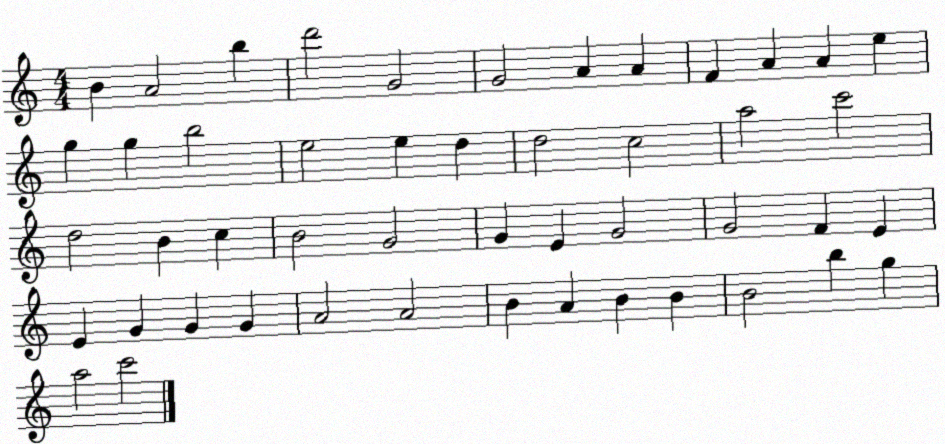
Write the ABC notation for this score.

X:1
T:
M:4/4
L:1/8
K:C
B2 A4 b2 | d'4 G4 | G4 A2 A2 | F2 A2 A2 e2 |
g2 g2 b4 | e4 e2 d2 | d4 c4 | a4 c'4 |
d4 B2 c2 | B4 G4 | G2 E2 G4 | G4 F2 E2 |
E2 G2 G2 G2 | A4 A4 | B2 A2 B2 B2 | B4 b2 g2 |
a4 c'4 |]